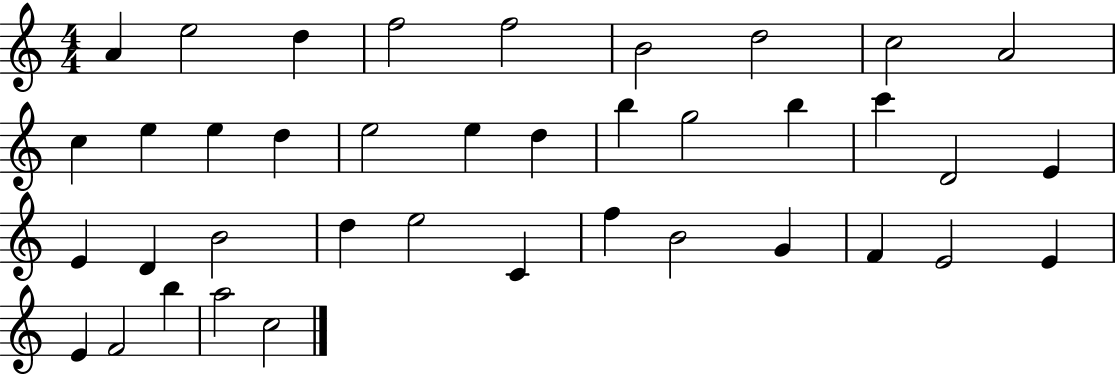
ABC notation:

X:1
T:
M:4/4
L:1/8
K:C
A2 e4 d2 | f4 f4 | B4 d4 | c4 A4 |
c2 e2 e2 d2 | e4 e2 d2 | b2 g4 b2 | c'2 D4 E2 |
E2 D2 B4 | d2 e4 C2 | f2 B4 G2 | F2 E4 E2 |
E2 F4 b2 | a4 c4 |]